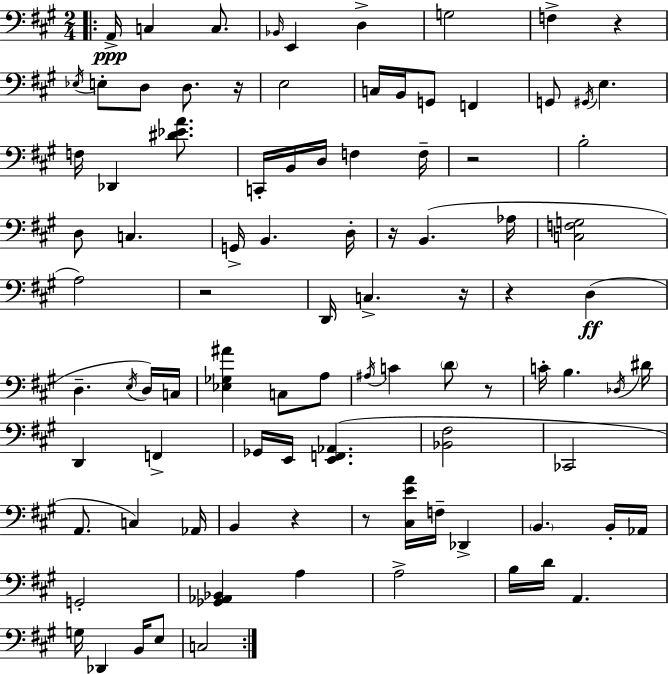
A2/s C3/q C3/e. {Bb2/s} E2/q D3/q G3/h F3/q R/q {Eb3/s} E3/e D3/e D3/e. R/s E3/h C3/s B2/s G2/e F2/q G2/e {G#2/s} E3/q. F3/s Db2/q [D#4,Eb4,A4]/e. C2/s B2/s D3/s F3/q F3/s R/h B3/h D3/e C3/q. G2/s B2/q. D3/s R/s B2/q. Ab3/s [C3,F3,G3]/h A3/h R/h D2/s C3/q. R/s R/q D3/q D3/q. {E3/s} D3/s C3/s [Eb3,Gb3,A#4]/q C3/e A3/e {A#3/s} C4/q D4/e R/e C4/s B3/q. {Db3/s} D#4/s D2/q F2/q Gb2/s E2/s [E2,F2,Ab2]/q. [Bb2,F#3]/h Cb2/h A2/e. C3/q Ab2/s B2/q R/q R/e [C#3,E4,A4]/s F3/s Db2/q B2/q. B2/s Ab2/s G2/h [Gb2,Ab2,Bb2]/q A3/q A3/h B3/s D4/s A2/q. G3/s Db2/q B2/s E3/e C3/h